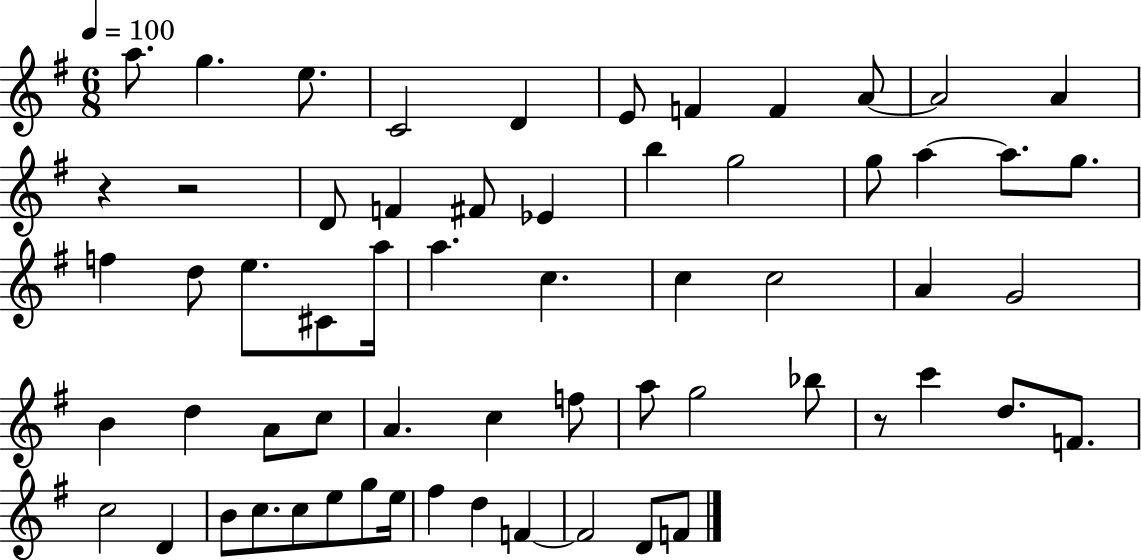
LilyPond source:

{
  \clef treble
  \numericTimeSignature
  \time 6/8
  \key g \major
  \tempo 4 = 100
  a''8. g''4. e''8. | c'2 d'4 | e'8 f'4 f'4 a'8~ | a'2 a'4 | \break r4 r2 | d'8 f'4 fis'8 ees'4 | b''4 g''2 | g''8 a''4~ a''8. g''8. | \break f''4 d''8 e''8. cis'8 a''16 | a''4. c''4. | c''4 c''2 | a'4 g'2 | \break b'4 d''4 a'8 c''8 | a'4. c''4 f''8 | a''8 g''2 bes''8 | r8 c'''4 d''8. f'8. | \break c''2 d'4 | b'8 c''8. c''8 e''8 g''8 e''16 | fis''4 d''4 f'4~ | f'2 d'8 f'8 | \break \bar "|."
}